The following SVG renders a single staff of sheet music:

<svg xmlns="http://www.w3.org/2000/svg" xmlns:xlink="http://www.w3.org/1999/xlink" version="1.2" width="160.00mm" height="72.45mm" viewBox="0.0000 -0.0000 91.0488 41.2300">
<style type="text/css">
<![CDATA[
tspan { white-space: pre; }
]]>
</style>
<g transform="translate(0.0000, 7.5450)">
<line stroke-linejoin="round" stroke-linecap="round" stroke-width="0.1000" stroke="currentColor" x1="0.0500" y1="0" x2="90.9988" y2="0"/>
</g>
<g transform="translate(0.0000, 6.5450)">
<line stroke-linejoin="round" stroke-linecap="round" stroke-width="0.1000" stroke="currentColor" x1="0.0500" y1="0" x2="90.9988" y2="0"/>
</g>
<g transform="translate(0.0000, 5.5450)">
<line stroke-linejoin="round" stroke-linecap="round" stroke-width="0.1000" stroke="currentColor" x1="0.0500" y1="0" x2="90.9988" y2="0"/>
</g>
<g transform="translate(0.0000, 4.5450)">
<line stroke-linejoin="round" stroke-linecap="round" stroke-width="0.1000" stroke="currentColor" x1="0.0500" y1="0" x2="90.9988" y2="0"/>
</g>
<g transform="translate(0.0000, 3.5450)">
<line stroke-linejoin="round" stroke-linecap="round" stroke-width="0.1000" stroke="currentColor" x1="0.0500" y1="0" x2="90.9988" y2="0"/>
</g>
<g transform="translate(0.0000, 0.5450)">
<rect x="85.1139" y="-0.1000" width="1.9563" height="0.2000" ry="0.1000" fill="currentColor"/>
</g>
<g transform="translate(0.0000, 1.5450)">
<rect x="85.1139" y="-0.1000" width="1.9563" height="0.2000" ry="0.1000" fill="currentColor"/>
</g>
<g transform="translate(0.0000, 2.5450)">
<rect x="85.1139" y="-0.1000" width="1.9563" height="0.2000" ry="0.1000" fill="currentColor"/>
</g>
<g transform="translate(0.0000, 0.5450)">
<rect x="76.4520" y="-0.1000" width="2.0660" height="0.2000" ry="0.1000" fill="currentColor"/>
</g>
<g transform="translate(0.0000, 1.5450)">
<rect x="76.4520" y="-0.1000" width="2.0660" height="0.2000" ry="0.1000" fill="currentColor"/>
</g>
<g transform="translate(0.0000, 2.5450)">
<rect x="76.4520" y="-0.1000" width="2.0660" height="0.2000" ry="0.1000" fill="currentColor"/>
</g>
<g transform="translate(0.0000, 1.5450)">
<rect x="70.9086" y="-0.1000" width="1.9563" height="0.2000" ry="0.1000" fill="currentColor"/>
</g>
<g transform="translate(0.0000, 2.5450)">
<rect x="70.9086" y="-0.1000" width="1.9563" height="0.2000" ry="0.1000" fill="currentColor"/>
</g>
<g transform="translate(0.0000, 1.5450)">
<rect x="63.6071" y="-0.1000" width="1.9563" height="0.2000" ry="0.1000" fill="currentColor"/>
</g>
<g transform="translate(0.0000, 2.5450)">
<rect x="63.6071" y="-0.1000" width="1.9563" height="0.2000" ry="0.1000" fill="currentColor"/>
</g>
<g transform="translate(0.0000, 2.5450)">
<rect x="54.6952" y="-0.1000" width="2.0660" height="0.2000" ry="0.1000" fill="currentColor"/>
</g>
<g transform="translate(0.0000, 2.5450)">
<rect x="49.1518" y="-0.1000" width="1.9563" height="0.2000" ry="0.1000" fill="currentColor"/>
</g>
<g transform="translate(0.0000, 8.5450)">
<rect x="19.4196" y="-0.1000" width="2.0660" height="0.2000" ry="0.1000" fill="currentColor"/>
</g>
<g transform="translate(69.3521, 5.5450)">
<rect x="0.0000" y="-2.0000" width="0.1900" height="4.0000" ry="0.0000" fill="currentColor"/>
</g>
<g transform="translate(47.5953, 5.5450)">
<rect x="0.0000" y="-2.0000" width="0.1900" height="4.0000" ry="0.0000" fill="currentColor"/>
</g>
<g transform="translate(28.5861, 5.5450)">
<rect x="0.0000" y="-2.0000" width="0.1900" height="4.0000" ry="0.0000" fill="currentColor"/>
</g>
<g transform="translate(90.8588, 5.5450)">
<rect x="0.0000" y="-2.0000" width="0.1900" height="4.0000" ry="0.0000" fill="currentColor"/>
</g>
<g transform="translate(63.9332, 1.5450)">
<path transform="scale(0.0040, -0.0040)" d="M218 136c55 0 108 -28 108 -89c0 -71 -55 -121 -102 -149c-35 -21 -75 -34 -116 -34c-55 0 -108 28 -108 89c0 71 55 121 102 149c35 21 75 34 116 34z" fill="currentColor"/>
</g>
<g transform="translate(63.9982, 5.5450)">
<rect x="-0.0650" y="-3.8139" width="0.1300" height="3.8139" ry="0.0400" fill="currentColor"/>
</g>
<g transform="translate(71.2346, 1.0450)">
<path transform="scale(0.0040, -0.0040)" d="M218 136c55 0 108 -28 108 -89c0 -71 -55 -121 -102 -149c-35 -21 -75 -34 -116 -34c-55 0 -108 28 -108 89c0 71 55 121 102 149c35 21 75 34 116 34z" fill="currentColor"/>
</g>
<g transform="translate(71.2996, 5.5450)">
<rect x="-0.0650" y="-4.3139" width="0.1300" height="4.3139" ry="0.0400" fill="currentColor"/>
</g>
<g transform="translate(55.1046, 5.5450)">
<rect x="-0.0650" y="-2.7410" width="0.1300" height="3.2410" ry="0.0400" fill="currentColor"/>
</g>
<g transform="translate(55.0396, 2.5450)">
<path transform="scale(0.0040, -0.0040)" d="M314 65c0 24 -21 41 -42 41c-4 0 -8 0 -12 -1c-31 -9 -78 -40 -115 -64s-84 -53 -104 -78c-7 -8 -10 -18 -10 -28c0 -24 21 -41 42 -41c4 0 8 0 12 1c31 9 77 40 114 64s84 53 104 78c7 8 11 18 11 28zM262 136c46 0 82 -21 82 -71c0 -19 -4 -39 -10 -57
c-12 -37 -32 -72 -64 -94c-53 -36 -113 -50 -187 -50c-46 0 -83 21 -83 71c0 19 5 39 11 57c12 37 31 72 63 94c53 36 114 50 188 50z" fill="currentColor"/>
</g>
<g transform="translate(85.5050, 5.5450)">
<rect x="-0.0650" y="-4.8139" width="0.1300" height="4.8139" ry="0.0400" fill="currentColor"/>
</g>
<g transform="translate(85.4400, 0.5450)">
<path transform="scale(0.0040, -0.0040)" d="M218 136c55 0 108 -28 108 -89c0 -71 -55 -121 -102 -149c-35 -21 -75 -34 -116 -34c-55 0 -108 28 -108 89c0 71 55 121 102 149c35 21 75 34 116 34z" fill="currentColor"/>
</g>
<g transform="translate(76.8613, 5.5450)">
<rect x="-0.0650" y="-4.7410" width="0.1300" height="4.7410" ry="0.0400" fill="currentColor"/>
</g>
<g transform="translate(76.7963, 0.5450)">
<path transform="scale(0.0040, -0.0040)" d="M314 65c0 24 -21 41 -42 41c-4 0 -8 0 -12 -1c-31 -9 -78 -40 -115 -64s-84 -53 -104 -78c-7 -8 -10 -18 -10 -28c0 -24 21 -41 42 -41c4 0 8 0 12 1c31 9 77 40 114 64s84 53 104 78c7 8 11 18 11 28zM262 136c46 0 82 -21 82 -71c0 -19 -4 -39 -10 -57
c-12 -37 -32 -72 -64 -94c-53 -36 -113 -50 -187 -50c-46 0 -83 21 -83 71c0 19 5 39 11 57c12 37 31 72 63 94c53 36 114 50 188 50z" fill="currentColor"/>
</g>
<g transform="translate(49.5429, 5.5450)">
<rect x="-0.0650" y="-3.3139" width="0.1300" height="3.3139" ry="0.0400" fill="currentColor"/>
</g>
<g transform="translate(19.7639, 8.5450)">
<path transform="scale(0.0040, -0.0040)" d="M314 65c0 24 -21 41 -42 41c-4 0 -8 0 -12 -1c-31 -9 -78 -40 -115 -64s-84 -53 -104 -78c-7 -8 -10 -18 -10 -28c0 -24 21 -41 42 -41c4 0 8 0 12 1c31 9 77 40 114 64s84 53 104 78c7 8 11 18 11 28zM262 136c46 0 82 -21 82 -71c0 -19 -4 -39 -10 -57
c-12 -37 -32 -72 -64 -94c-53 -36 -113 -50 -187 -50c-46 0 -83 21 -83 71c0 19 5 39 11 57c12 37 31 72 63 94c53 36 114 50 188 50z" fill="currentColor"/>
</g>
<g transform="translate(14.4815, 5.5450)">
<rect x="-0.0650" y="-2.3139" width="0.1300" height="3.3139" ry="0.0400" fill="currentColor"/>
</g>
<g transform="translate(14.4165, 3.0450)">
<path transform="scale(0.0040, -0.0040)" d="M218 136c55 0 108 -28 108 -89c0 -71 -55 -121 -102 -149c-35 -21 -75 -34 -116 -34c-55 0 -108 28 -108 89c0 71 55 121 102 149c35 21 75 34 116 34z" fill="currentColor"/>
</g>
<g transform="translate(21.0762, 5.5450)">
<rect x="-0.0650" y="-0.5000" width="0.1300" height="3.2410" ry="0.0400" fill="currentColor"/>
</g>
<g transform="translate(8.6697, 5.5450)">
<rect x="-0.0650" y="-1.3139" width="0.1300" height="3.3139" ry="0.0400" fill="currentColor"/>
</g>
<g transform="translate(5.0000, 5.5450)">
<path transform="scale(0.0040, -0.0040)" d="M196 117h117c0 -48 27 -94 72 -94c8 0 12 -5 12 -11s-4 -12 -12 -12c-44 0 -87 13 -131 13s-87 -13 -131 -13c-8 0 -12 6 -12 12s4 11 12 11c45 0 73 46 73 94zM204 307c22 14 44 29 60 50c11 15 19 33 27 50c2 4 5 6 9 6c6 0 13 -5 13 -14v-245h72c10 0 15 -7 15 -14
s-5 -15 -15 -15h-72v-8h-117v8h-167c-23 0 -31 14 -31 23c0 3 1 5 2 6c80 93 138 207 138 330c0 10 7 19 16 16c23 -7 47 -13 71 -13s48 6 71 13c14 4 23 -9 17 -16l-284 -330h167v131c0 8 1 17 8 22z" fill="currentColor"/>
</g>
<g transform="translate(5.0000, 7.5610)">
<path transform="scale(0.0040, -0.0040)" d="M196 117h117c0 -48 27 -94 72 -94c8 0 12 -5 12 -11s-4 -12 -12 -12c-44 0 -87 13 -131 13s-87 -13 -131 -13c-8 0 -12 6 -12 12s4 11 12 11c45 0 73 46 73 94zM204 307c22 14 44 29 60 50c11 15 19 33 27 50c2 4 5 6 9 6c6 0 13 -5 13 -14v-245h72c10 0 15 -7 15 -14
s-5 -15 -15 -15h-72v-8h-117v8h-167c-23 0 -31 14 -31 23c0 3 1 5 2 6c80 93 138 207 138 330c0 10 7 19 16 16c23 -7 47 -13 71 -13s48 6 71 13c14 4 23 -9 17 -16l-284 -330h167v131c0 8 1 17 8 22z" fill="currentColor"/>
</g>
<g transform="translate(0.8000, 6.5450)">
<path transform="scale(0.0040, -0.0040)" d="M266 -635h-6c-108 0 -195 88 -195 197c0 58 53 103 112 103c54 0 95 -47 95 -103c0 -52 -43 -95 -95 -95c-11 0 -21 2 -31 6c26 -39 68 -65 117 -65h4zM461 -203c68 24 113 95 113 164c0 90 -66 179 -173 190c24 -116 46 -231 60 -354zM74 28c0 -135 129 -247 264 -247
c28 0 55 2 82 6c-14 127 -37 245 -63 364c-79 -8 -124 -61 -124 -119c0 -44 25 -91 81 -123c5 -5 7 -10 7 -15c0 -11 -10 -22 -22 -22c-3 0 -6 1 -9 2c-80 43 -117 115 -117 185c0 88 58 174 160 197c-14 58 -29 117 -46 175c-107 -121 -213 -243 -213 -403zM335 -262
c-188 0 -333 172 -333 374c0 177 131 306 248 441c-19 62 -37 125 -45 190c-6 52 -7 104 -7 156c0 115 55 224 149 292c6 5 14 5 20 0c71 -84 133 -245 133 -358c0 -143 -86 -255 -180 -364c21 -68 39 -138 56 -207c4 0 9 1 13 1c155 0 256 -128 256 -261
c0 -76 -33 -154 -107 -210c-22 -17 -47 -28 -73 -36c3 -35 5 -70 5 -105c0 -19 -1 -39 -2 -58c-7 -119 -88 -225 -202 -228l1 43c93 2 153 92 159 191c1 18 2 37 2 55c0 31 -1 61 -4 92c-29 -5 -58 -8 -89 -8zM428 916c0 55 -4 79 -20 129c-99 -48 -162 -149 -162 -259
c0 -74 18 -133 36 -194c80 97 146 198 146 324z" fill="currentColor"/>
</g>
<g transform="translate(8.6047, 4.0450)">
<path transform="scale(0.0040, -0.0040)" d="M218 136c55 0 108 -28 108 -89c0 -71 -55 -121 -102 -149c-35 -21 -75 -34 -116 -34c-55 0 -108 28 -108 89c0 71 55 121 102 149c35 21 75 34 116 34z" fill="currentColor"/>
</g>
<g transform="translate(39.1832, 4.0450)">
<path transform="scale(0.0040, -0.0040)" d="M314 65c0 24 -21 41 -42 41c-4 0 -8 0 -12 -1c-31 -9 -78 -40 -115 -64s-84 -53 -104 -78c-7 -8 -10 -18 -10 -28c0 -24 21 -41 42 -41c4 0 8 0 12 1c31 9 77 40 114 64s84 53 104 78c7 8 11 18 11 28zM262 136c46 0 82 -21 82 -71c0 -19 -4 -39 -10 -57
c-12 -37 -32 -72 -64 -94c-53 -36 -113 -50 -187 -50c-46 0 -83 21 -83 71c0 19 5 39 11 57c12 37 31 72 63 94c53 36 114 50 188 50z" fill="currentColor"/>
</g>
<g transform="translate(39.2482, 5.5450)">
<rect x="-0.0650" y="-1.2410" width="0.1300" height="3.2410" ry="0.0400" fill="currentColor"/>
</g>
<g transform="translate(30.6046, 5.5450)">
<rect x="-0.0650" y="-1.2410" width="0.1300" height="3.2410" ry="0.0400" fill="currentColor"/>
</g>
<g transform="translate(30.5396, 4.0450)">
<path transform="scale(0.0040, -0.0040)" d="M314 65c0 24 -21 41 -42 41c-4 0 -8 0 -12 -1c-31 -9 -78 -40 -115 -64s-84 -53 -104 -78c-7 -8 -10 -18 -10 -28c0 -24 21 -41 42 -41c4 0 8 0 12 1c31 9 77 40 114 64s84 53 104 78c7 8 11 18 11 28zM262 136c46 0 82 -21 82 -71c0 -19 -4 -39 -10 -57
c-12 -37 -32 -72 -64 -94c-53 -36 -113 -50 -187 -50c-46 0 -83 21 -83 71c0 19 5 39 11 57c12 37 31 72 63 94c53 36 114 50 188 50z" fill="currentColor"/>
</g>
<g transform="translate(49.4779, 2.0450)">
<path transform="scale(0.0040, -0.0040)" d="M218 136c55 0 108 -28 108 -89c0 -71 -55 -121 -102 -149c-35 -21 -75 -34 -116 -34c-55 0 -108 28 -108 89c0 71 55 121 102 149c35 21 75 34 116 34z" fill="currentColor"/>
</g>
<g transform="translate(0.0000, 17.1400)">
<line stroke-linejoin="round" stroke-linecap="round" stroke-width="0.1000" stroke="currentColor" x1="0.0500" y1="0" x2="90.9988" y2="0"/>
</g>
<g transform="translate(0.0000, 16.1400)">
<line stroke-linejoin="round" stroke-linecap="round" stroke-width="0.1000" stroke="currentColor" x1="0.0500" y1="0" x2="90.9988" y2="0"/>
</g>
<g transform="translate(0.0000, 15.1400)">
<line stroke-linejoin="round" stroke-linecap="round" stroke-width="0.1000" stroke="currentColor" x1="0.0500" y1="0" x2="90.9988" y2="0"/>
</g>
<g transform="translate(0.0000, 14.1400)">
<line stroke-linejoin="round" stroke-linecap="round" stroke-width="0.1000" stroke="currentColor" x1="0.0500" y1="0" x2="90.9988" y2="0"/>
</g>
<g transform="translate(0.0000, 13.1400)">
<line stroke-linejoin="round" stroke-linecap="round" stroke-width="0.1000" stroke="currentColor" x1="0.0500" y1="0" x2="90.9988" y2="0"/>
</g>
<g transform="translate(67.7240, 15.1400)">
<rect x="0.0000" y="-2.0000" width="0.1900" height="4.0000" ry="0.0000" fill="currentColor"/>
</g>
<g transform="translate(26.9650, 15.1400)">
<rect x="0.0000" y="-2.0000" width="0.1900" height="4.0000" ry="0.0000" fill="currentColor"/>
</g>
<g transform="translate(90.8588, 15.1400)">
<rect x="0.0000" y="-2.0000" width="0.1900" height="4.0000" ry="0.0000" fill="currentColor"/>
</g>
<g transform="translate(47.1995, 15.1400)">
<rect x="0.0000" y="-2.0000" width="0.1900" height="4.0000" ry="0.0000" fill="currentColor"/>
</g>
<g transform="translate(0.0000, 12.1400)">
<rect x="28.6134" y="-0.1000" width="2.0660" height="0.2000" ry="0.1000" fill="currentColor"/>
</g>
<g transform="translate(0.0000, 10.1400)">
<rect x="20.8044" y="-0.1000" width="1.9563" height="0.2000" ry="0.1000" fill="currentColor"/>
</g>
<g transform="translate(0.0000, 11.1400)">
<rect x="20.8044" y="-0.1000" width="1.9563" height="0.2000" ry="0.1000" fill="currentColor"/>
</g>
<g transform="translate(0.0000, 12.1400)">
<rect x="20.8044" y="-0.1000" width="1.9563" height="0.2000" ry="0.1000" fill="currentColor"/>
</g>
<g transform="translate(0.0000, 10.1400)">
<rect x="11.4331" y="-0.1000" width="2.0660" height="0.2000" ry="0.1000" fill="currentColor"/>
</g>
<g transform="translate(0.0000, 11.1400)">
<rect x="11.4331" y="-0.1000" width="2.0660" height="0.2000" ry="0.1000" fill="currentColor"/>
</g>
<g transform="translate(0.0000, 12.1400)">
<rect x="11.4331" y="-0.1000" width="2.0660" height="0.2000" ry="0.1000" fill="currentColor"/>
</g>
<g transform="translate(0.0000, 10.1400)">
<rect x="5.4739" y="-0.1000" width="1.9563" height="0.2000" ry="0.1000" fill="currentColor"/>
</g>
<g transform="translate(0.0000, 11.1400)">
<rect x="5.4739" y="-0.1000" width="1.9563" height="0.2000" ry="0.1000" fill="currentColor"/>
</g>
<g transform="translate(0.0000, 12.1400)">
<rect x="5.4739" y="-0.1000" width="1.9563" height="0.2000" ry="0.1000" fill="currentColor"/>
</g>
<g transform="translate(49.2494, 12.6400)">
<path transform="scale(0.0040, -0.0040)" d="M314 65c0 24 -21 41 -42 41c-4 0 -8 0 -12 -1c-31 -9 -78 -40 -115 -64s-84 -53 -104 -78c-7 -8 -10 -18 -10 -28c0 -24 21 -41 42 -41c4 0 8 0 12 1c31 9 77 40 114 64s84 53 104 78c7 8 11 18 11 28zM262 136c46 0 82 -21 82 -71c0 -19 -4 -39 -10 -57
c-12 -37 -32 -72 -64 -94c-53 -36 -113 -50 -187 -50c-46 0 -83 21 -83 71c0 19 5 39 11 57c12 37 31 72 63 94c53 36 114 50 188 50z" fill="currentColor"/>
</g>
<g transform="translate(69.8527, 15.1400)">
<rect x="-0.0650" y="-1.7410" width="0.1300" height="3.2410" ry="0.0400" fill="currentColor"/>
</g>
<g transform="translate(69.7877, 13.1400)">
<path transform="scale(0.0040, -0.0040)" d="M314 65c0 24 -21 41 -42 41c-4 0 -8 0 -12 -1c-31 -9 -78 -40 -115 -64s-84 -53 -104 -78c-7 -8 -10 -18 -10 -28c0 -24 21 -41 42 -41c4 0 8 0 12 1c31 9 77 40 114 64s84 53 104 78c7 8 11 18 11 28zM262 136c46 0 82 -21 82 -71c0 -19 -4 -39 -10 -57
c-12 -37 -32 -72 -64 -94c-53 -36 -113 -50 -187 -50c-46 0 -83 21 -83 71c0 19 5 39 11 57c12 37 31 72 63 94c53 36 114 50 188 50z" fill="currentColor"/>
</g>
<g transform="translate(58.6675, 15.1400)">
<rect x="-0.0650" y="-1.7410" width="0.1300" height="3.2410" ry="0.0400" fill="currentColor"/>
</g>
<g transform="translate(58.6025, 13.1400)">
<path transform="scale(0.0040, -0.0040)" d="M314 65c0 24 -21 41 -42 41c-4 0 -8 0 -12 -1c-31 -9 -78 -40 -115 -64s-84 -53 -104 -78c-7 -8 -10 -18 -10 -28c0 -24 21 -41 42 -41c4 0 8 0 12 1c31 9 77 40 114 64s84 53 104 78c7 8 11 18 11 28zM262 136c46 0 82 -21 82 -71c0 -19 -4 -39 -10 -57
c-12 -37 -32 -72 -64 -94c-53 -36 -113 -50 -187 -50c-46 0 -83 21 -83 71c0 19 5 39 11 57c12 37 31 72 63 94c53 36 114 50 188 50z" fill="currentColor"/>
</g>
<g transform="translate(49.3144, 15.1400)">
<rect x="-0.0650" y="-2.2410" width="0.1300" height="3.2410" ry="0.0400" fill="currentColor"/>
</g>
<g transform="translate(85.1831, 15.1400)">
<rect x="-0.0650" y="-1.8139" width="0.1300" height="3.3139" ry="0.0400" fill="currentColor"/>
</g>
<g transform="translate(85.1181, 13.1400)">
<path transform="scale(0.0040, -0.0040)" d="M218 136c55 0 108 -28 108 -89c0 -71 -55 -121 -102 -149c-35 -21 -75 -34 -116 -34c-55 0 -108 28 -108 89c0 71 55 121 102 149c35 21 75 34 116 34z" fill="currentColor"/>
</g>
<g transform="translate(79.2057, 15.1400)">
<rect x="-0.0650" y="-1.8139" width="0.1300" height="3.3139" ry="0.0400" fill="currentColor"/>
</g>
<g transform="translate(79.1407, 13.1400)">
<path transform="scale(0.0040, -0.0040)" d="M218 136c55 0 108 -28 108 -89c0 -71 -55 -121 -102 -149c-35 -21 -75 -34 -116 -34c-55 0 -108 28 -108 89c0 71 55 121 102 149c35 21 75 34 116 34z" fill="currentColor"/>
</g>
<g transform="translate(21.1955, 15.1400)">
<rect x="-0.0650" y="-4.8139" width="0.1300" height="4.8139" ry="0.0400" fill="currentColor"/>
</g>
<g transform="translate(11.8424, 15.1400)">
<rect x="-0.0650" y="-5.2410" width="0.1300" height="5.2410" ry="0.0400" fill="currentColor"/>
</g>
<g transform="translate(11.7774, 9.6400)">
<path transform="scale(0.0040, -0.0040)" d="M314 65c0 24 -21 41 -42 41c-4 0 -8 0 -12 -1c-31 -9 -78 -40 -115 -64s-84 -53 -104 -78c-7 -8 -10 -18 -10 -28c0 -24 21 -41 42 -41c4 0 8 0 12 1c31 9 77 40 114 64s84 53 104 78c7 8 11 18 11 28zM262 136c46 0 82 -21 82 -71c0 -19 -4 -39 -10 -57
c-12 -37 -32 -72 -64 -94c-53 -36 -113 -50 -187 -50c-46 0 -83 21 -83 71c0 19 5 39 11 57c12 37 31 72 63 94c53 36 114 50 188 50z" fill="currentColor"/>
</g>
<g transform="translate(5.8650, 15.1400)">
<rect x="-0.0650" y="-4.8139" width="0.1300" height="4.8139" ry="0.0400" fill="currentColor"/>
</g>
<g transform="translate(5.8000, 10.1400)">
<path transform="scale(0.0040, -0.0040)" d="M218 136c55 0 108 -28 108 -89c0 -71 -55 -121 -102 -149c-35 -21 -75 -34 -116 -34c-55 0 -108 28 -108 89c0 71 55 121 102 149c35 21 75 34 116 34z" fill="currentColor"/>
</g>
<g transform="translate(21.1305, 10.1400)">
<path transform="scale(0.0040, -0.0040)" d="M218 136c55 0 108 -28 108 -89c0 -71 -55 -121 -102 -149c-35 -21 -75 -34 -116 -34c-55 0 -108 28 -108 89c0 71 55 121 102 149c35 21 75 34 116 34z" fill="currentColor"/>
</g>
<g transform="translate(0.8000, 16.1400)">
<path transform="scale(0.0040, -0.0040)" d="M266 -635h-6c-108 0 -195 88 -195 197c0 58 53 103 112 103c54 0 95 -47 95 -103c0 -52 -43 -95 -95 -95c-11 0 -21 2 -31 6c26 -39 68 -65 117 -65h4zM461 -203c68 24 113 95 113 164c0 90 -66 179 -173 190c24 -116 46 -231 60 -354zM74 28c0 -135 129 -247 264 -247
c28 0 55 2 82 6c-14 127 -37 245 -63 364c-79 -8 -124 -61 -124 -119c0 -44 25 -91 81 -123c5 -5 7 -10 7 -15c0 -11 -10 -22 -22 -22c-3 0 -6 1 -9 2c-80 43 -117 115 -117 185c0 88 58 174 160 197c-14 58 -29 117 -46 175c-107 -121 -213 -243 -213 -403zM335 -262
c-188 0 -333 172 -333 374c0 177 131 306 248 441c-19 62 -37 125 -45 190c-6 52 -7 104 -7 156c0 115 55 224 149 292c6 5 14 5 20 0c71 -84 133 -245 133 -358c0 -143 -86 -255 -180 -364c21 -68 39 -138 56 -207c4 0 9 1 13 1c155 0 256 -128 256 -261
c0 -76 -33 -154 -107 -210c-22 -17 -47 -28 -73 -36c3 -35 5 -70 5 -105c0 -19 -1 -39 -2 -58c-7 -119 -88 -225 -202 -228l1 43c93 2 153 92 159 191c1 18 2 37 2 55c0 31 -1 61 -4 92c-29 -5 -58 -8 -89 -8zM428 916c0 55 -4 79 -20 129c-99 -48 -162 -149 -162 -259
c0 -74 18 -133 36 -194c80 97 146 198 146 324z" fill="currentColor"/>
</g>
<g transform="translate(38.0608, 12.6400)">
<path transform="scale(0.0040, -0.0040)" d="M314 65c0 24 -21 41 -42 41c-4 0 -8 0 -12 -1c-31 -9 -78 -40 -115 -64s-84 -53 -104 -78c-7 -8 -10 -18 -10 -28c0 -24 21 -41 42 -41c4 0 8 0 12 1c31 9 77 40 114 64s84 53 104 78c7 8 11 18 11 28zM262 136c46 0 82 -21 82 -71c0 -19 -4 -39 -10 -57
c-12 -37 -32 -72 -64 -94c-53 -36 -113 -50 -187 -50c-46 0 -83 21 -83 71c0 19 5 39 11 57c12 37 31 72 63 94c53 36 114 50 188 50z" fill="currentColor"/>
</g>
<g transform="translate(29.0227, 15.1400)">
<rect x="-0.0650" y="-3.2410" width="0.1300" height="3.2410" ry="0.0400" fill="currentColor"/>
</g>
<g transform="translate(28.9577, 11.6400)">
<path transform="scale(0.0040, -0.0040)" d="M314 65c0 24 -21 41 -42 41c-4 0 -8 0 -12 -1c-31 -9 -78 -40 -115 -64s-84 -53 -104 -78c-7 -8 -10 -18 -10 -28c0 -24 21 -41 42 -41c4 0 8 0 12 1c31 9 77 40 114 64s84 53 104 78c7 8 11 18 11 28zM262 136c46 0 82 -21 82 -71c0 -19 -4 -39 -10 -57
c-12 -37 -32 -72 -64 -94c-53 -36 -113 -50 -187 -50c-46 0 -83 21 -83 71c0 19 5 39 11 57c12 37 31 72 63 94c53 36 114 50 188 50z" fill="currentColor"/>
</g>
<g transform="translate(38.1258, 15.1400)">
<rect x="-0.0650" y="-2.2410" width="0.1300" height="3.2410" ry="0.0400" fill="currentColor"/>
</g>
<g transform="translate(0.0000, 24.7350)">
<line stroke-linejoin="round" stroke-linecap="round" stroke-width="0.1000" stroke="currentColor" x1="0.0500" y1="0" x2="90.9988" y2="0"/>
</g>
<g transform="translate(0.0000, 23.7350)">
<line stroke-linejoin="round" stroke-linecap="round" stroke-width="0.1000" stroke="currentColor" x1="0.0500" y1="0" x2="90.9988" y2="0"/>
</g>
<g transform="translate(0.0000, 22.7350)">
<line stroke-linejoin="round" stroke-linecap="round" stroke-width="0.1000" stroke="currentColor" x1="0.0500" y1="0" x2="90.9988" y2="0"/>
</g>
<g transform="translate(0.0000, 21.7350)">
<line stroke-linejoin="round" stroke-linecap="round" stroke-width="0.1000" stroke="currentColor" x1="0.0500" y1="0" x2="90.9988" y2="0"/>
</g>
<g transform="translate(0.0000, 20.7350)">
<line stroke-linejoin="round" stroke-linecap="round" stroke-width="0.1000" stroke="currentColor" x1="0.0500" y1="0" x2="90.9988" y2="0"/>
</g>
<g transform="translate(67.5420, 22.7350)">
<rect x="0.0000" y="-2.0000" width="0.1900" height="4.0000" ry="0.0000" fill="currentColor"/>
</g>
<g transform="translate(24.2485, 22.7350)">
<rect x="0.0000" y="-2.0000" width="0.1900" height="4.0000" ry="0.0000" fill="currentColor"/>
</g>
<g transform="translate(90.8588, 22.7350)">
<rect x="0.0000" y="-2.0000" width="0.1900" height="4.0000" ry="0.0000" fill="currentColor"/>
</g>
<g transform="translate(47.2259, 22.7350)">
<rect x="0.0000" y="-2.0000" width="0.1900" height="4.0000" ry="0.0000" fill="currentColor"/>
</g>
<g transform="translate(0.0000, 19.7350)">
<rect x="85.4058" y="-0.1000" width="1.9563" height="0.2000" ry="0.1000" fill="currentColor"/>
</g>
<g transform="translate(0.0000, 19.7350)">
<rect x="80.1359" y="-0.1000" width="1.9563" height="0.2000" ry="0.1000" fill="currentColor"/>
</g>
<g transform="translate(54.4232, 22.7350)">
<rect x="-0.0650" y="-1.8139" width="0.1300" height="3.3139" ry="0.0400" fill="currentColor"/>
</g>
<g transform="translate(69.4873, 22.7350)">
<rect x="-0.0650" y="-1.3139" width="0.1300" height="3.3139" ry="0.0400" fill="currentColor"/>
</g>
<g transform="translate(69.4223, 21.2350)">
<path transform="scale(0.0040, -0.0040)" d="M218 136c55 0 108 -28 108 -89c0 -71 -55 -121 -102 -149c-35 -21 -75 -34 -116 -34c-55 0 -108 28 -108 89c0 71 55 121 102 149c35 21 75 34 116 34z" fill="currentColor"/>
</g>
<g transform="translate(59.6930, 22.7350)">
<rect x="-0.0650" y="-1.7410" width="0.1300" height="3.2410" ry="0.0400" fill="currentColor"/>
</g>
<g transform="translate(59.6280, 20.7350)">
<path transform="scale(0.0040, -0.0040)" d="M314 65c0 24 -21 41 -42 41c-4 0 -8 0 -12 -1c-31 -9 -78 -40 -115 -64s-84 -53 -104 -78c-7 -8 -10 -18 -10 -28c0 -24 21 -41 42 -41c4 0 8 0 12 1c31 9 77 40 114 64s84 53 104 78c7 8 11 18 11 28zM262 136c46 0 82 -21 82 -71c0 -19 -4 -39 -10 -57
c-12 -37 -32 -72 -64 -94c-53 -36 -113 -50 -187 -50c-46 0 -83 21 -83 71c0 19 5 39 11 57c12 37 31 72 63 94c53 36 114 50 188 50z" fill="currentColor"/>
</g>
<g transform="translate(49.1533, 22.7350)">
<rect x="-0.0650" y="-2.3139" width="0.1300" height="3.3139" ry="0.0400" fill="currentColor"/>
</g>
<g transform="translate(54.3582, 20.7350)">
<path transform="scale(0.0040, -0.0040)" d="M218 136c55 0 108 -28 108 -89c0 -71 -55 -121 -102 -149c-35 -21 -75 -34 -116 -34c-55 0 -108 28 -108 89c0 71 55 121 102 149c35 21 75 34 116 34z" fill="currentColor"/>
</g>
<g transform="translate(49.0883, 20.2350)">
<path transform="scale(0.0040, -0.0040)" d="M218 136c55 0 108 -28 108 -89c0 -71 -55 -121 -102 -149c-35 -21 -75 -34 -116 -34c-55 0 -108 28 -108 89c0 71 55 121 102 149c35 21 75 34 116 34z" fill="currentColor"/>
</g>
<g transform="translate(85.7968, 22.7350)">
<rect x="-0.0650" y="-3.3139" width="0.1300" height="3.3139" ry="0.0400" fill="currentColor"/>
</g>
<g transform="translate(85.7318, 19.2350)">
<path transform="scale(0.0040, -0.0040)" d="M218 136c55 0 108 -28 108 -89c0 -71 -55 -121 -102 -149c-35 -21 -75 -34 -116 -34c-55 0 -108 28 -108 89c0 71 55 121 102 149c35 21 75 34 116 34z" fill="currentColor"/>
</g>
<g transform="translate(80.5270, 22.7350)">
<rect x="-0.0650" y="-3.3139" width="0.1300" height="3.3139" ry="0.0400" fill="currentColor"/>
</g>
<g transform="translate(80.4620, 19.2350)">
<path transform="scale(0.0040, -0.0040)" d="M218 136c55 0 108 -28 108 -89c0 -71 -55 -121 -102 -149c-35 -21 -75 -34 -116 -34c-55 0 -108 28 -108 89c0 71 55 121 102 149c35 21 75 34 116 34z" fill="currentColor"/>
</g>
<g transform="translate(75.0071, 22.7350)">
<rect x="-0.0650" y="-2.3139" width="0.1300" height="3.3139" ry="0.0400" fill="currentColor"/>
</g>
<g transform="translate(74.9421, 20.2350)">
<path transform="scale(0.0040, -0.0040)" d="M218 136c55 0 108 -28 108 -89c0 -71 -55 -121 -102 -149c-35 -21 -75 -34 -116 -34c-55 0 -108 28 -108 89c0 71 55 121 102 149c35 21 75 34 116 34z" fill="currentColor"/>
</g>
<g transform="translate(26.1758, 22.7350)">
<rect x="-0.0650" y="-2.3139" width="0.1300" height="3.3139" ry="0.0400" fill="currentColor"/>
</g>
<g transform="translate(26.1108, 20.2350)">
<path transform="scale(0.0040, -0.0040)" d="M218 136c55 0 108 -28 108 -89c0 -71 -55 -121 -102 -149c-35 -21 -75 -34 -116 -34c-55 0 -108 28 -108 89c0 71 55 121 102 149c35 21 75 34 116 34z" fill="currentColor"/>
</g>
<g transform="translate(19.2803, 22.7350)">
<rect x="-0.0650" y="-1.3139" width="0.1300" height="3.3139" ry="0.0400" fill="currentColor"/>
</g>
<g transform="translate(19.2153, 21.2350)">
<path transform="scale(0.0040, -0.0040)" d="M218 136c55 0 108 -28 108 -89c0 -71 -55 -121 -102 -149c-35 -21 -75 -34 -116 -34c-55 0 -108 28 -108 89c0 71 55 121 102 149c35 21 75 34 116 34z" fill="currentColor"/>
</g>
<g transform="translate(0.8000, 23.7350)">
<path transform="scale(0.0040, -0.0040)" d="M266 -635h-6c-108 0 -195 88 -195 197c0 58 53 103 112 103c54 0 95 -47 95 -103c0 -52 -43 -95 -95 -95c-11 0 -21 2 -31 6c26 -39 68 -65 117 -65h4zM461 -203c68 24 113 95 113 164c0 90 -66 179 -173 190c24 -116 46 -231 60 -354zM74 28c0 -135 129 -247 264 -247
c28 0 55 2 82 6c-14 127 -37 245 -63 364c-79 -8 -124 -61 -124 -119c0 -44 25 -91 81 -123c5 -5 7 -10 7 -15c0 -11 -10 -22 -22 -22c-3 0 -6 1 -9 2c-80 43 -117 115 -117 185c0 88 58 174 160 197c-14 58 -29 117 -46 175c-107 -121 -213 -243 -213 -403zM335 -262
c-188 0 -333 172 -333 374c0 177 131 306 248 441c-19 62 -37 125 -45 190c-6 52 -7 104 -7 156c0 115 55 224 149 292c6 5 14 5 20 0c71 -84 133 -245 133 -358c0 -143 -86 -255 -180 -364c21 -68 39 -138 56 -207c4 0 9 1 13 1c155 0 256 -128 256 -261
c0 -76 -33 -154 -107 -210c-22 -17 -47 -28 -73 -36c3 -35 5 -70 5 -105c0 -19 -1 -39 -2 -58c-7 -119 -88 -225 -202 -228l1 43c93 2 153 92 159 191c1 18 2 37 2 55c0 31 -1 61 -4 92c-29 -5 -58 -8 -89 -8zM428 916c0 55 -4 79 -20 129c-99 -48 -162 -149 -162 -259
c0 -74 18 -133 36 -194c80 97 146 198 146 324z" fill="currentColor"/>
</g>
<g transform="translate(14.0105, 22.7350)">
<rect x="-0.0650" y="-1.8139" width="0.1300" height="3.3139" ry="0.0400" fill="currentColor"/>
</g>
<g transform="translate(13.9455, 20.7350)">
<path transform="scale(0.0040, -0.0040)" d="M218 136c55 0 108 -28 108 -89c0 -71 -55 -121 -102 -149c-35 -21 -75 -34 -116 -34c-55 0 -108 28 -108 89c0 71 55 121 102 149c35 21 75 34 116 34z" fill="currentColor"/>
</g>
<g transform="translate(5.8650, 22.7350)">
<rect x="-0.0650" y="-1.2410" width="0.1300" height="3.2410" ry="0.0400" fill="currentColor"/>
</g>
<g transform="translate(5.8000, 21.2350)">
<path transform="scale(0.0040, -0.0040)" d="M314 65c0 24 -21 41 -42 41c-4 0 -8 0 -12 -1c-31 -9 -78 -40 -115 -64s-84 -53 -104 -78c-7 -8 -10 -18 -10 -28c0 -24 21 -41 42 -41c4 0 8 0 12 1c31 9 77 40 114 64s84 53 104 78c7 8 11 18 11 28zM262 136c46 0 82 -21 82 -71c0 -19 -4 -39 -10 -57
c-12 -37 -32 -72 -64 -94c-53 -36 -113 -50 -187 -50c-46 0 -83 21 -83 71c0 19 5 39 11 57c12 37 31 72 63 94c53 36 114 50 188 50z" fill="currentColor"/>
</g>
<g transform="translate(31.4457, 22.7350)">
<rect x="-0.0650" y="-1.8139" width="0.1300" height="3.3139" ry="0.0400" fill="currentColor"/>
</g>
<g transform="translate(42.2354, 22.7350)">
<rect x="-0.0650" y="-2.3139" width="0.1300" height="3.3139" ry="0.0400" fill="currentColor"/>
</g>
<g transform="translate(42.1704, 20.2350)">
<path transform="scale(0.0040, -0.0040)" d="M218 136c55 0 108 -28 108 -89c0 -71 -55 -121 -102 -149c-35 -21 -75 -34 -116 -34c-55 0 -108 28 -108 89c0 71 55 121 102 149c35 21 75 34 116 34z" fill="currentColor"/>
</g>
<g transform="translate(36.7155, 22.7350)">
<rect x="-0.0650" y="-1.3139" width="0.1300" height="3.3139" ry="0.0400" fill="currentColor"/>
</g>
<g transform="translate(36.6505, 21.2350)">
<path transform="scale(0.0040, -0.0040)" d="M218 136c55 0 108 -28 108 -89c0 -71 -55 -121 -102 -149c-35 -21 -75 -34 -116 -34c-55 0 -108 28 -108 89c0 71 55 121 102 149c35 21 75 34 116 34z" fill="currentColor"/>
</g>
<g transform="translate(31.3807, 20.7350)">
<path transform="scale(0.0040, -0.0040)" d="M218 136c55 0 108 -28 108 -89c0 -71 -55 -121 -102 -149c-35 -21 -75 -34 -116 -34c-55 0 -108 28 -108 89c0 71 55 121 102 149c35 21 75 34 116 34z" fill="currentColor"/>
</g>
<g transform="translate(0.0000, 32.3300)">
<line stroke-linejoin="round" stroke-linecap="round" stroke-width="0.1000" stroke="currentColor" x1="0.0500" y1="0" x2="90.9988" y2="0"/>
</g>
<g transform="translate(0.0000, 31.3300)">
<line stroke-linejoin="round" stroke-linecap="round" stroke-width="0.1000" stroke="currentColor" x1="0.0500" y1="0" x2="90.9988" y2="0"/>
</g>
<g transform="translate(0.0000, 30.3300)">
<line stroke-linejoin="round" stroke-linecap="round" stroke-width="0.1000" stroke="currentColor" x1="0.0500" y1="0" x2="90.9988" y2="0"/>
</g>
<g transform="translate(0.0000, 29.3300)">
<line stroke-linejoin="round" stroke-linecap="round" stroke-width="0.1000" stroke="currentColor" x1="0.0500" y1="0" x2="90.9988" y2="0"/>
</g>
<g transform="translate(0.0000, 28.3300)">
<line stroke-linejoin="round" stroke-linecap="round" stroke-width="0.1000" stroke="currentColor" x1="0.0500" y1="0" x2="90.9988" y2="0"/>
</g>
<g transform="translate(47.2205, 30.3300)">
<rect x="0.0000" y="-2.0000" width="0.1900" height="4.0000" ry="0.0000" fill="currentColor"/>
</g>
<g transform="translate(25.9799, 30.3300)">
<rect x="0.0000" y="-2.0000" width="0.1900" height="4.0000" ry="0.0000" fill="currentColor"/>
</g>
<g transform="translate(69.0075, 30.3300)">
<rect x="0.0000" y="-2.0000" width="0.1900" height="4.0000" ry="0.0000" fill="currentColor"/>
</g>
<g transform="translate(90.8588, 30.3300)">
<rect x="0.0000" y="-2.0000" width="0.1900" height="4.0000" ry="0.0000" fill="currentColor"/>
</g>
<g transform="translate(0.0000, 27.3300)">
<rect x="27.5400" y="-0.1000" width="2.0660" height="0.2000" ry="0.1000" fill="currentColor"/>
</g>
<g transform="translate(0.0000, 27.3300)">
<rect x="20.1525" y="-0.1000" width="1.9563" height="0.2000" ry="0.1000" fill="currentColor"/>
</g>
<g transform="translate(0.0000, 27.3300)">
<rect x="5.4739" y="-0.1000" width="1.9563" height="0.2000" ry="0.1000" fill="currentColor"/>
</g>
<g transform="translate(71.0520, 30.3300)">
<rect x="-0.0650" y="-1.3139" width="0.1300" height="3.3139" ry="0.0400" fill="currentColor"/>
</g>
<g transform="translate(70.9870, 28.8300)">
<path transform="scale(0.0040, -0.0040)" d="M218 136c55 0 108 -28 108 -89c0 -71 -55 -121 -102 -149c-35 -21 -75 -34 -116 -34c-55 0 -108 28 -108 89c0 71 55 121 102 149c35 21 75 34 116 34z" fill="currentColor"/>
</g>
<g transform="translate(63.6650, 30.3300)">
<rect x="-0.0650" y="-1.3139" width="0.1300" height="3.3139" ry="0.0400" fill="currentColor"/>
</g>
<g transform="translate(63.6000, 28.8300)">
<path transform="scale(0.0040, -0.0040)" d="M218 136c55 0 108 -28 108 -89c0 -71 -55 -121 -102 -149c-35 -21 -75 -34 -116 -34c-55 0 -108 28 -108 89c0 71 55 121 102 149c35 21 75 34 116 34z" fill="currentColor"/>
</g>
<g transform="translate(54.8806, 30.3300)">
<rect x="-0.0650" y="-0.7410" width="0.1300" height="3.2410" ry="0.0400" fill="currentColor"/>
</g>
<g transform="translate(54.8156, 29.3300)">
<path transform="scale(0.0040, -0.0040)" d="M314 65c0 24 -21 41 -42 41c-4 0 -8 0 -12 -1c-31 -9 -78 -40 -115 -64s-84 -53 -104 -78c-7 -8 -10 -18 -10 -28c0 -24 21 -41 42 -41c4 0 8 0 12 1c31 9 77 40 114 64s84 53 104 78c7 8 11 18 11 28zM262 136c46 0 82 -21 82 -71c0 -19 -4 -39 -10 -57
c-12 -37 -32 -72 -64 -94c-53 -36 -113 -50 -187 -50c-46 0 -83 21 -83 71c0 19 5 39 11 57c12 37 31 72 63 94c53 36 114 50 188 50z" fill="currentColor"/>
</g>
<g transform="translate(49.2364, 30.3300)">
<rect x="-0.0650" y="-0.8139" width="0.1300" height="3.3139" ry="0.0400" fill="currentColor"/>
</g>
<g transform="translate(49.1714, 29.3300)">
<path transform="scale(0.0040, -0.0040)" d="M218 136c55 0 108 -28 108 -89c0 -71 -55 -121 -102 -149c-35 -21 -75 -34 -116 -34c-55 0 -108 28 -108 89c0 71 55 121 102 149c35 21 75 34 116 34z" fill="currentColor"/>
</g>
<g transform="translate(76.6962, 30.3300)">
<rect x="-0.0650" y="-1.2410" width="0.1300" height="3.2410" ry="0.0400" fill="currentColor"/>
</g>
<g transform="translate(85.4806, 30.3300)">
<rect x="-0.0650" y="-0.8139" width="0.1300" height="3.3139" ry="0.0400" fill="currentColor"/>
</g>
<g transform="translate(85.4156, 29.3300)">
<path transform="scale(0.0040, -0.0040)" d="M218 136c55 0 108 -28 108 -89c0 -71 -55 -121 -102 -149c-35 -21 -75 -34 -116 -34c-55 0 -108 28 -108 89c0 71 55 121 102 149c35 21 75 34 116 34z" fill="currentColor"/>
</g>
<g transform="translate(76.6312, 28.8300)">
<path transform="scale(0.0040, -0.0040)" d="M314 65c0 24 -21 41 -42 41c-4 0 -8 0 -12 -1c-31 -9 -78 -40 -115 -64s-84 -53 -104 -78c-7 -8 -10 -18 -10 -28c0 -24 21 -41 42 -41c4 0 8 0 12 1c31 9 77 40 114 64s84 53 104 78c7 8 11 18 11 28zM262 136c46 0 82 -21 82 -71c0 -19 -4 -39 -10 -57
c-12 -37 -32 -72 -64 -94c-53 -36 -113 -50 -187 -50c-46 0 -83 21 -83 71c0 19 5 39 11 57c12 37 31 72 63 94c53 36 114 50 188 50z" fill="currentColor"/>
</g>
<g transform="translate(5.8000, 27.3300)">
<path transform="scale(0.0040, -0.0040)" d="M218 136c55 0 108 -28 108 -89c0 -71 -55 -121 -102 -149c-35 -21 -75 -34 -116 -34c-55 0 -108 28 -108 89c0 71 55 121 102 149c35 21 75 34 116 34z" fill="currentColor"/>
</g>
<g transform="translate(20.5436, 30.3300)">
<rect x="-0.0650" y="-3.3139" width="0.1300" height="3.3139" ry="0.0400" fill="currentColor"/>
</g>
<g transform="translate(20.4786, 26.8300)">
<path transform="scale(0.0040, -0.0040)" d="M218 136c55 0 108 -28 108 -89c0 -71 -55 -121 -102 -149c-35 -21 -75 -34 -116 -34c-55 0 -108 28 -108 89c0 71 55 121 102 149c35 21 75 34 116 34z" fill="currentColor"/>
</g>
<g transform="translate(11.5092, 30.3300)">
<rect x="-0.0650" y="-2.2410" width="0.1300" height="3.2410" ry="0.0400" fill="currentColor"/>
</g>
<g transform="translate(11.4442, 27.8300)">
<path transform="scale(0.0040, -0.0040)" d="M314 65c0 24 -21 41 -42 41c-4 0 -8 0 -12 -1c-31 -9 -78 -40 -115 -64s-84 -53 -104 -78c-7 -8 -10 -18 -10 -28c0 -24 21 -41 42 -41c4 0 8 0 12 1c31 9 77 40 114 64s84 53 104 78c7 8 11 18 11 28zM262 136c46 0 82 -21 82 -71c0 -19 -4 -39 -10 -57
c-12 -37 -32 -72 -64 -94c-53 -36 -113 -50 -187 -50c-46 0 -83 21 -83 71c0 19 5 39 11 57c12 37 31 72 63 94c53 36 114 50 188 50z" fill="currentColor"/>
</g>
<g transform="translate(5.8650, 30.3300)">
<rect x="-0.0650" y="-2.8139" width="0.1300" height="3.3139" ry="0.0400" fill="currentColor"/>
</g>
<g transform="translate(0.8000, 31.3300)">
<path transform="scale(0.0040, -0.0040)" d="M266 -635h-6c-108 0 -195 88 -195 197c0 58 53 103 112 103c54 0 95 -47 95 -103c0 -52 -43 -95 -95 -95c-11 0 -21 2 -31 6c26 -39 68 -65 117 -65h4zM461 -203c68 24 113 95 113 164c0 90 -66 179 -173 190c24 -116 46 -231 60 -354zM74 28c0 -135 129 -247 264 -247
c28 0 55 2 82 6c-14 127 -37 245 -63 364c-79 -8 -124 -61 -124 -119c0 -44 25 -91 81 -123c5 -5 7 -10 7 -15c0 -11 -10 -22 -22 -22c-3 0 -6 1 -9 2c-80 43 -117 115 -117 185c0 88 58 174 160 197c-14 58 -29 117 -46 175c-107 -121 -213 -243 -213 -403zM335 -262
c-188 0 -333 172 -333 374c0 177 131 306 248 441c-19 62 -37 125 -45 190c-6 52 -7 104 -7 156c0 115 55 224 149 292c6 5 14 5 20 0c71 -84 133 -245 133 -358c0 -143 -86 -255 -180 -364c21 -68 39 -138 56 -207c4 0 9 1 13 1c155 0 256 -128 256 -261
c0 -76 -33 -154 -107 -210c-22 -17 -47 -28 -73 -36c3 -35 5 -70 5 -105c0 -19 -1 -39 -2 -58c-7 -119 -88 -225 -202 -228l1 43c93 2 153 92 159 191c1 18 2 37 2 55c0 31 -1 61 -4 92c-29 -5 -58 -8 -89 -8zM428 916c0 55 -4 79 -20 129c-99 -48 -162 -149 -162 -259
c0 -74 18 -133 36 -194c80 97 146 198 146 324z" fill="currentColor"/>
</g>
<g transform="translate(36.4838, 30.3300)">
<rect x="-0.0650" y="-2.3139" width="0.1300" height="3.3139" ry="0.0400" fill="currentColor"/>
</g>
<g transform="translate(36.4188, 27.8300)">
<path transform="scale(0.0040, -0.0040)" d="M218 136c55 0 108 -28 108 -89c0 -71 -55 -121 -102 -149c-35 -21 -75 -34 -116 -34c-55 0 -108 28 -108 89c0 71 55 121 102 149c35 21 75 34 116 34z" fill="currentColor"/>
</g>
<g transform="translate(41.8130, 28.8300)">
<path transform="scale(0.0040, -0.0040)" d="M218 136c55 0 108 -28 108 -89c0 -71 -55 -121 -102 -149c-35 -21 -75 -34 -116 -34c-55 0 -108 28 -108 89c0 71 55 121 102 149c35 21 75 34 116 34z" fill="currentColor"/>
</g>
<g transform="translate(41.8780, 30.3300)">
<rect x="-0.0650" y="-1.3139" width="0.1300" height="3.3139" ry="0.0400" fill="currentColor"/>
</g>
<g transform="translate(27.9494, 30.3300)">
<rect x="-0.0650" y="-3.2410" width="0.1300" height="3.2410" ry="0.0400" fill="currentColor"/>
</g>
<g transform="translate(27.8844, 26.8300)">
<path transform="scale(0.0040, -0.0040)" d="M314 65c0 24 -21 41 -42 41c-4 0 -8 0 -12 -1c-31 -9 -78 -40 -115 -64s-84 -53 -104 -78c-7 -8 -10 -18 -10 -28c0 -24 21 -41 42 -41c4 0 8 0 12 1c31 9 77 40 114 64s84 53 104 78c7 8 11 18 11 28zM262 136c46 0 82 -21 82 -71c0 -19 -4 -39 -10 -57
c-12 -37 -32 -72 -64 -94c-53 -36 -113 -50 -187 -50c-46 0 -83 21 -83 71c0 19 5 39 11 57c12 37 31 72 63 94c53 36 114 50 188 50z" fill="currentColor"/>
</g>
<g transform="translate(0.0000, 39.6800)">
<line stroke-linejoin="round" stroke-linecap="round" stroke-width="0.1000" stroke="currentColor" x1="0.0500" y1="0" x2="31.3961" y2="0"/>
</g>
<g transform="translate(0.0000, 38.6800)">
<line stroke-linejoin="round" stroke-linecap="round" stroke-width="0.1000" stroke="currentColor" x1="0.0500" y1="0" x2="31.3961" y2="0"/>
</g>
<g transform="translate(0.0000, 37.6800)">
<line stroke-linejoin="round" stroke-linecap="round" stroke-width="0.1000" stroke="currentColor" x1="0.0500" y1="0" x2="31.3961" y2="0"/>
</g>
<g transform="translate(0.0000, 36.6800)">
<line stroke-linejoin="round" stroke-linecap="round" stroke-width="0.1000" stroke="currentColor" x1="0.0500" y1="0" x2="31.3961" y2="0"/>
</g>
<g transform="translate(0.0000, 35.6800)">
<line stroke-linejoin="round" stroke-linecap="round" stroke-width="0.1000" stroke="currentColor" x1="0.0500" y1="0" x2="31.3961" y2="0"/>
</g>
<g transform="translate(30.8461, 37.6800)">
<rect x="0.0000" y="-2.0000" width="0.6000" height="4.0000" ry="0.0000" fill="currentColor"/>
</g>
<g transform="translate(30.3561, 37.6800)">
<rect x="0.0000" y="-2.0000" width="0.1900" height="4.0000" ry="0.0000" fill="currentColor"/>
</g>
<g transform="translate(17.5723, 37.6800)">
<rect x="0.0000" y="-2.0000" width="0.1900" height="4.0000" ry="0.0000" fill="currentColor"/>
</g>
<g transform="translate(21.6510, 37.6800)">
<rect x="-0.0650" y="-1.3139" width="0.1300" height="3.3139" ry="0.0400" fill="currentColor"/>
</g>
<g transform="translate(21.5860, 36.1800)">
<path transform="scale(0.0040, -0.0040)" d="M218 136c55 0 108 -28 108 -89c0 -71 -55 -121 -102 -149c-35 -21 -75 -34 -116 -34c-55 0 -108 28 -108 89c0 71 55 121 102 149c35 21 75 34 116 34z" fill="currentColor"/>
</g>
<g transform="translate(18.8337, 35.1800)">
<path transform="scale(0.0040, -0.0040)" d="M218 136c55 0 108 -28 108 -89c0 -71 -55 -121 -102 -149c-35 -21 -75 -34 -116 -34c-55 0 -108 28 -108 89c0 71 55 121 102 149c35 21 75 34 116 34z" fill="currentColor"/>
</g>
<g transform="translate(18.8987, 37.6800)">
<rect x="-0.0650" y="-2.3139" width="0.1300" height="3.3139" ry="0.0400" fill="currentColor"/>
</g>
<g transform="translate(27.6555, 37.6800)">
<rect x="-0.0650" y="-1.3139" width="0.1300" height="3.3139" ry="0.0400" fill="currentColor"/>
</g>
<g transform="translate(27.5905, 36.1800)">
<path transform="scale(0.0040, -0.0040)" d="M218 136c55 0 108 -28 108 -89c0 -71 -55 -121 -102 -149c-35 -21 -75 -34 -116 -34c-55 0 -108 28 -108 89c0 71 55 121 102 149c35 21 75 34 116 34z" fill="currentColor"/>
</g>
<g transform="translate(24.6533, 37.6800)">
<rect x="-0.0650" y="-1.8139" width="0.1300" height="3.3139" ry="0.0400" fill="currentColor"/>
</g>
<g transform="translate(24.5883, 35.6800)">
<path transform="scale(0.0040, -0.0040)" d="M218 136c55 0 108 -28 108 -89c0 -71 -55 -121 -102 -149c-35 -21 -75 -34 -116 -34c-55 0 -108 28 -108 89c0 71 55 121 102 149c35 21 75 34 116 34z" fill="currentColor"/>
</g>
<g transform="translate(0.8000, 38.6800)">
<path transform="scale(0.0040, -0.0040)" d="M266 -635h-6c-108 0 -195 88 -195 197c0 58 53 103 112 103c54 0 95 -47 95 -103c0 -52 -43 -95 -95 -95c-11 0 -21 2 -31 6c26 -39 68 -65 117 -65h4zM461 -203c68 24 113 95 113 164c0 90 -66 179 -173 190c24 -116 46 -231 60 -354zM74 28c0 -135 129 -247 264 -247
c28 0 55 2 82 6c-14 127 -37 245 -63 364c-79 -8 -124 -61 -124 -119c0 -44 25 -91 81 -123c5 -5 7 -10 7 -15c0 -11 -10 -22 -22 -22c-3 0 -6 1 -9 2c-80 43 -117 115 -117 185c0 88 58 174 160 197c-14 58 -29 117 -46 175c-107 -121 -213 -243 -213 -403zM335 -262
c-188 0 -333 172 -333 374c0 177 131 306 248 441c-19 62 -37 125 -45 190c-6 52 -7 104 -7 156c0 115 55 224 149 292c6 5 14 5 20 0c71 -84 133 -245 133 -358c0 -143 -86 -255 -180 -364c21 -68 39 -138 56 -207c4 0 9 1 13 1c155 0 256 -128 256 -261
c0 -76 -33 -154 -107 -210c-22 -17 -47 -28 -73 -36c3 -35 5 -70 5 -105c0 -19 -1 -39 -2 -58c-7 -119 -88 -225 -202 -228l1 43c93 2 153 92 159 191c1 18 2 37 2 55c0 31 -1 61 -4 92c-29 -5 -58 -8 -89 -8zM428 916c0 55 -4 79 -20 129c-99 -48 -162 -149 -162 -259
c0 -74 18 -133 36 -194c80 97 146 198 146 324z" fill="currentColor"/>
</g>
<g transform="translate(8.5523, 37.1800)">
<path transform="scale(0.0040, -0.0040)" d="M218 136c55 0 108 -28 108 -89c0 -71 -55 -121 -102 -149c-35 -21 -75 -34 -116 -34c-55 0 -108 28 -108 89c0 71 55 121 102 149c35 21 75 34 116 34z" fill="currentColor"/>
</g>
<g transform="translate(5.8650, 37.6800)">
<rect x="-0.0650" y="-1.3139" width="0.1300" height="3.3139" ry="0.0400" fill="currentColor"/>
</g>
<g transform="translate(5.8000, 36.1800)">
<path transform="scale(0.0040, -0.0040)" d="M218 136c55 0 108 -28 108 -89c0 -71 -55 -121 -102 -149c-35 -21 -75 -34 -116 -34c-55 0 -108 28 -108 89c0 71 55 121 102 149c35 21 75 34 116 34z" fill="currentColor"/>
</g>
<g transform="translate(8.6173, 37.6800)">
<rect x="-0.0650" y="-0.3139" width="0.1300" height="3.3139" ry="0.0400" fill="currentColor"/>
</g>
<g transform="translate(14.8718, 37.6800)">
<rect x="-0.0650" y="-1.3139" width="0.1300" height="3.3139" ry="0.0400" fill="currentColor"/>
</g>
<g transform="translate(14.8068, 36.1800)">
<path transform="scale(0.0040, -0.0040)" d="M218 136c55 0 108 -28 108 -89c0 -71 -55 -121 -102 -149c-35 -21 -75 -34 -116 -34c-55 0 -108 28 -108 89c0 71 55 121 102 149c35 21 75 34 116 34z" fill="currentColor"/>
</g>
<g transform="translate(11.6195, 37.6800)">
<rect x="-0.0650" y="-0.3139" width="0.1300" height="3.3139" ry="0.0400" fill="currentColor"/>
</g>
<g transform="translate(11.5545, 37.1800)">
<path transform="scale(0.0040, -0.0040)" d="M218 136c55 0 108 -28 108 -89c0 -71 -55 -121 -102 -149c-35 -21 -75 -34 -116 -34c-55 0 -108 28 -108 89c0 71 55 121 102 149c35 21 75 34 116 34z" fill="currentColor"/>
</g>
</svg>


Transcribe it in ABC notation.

X:1
T:
M:4/4
L:1/8
K:C
e2 g2 C4 | e4 e4 | b2 a4 c'2 | d'2 e'4 e'2 |
e'2 f'4 e'2 | b4 g4 | g4 f4 | f4 f2 f2 |
e4 f2 e2 | g2 f2 e2 g2 | g2 f2 f4 | e2 g2 b2 b2 |
a2 g4 b2 | b4 g2 e2 | d2 d4 e2 | e2 e4 d2 |
e2 c2 c2 e2 | g2 e2 f2 e2 |]